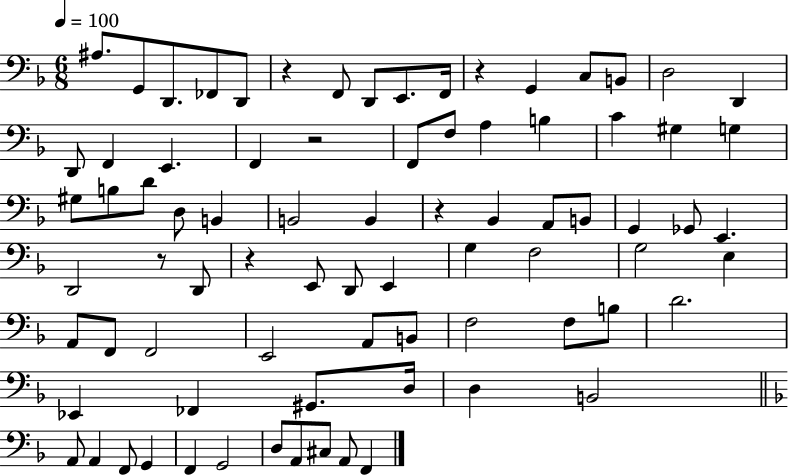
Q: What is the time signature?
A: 6/8